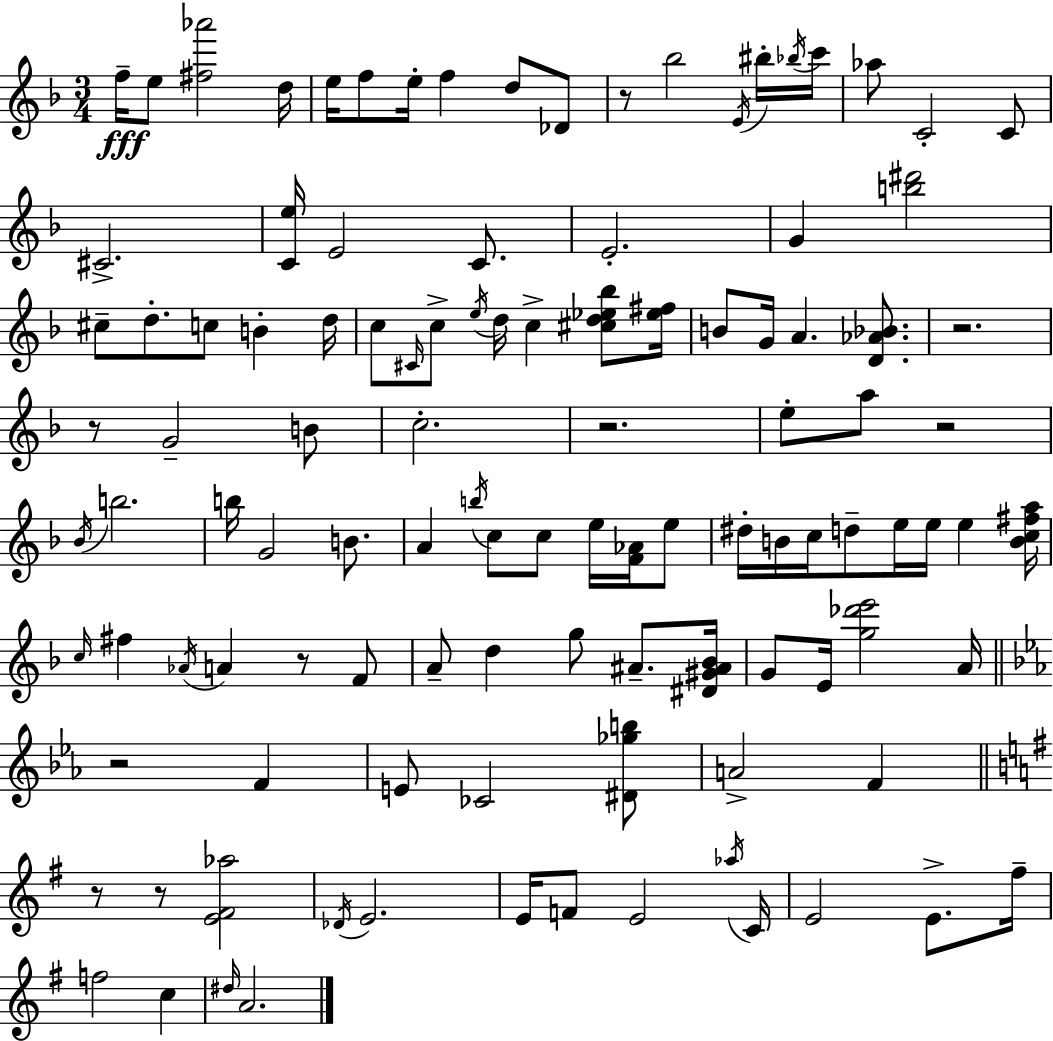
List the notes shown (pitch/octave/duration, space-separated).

F5/s E5/e [F#5,Ab6]/h D5/s E5/s F5/e E5/s F5/q D5/e Db4/e R/e Bb5/h {E4/s} B#5/s {Bb5/s} C6/s Ab5/e C4/h C4/e C#4/h. [C4,E5]/s E4/h C4/e. E4/h. G4/q [B5,D#6]/h C#5/e D5/e. C5/e B4/q D5/s C5/e {C#4/s} C5/e {E5/s} D5/s C5/q [C#5,D5,Eb5,Bb5]/e [Eb5,F#5]/s B4/e G4/s A4/q. [D4,Ab4,Bb4]/e. R/h. R/e G4/h B4/e C5/h. R/h. E5/e A5/e R/h {Bb4/s} B5/h. B5/s G4/h B4/e. A4/q {B5/s} C5/e C5/e E5/s [F4,Ab4]/s E5/e D#5/s B4/s C5/s D5/e E5/s E5/s E5/q [B4,C5,F#5,A5]/s {C5/s} F#5/q {Ab4/s} A4/q R/e F4/e A4/e D5/q G5/e A#4/e. [D#4,G#4,A#4,Bb4]/s G4/e E4/s [G5,Db6,E6]/h A4/s R/h F4/q E4/e Cb4/h [D#4,Gb5,B5]/e A4/h F4/q R/e R/e [E4,F#4,Ab5]/h {Db4/s} E4/h. E4/s F4/e E4/h {Ab5/s} C4/s E4/h E4/e. F#5/s F5/h C5/q {D#5/s} A4/h.